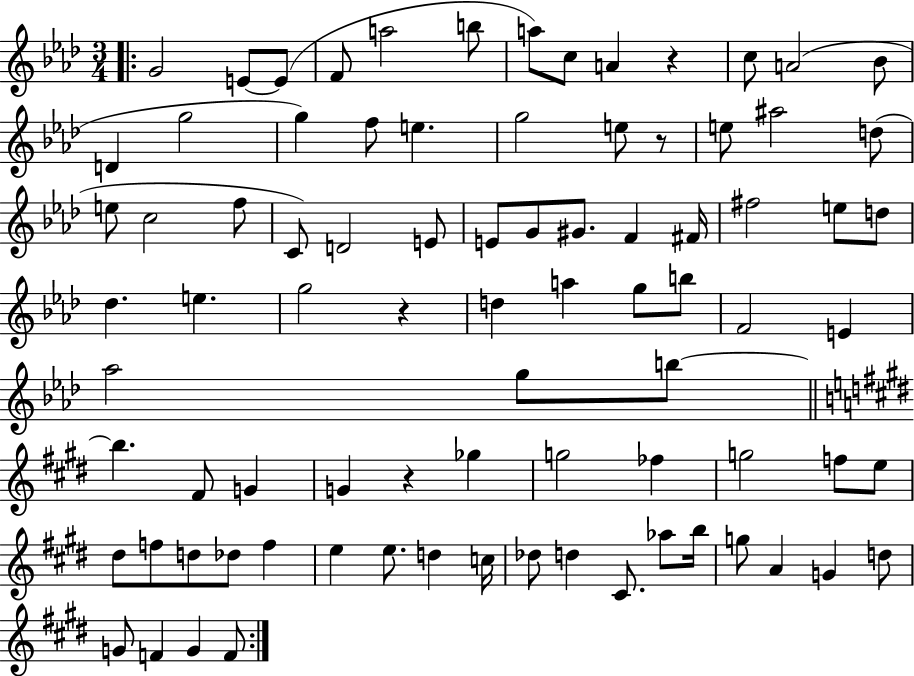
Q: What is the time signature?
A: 3/4